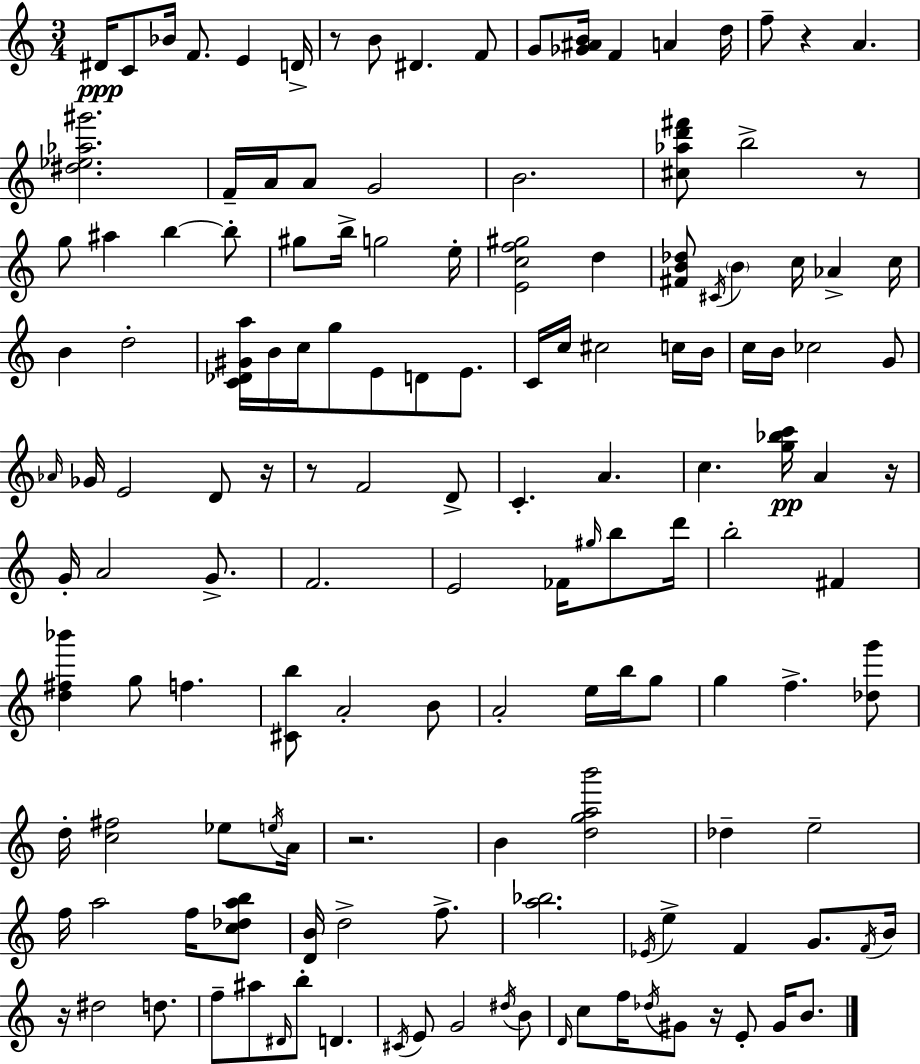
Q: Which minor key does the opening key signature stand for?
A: A minor